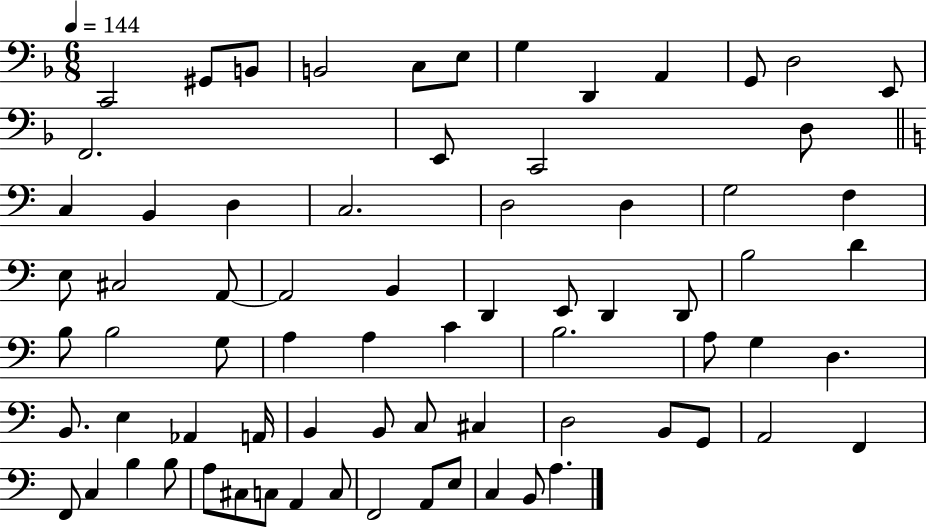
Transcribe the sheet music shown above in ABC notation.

X:1
T:
M:6/8
L:1/8
Q:1/4=144
K:F clef=bass
C,,4 ^G,, =B,, | =B,,4 C, E, | G,2 D,,2 A,,2 | G,, D,4 E,, |
F,,6 | E,, C,,4 D, ||
K:C clef=bass
C,2 B,,2 D,2 | C,6 | D,4 D,2 | G,4 F,2 |
E, ^C,4 A,,- | A,,4 B,,2 | D,,2 E,, D,,2 D,, | B,4 D2 |
B, B,4 G, | A,2 A,2 C2 | B,6 | A, G,2 D,3 |
B,,3/2 E,2 _A,,2 =A,,/2 | B,,2 B,, C, ^C,2 | D,4 B,, G,, | A,,4 F,,2 |
F,, C,2 B,2 B, | A, ^C, =C, A,,2 =C, | F,,4 A,, E, | C,2 B,, A,3 |]